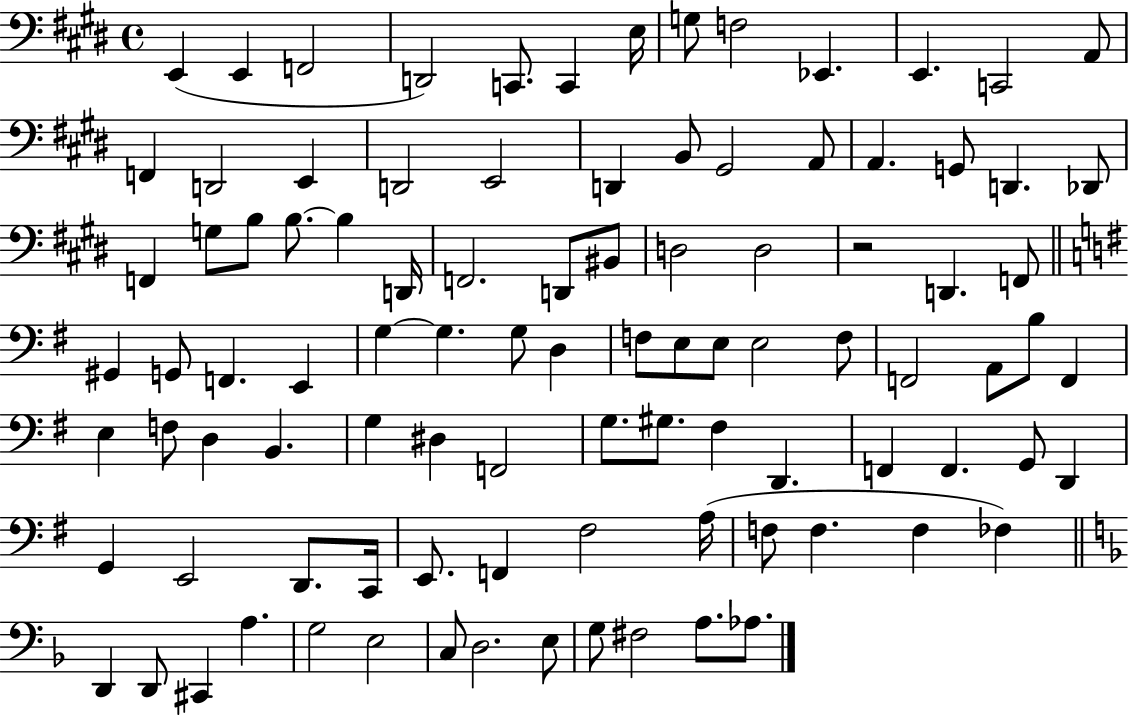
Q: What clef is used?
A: bass